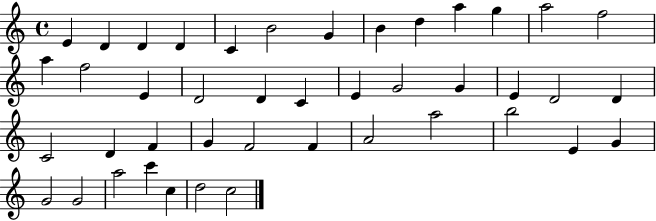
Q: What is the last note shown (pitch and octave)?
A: C5